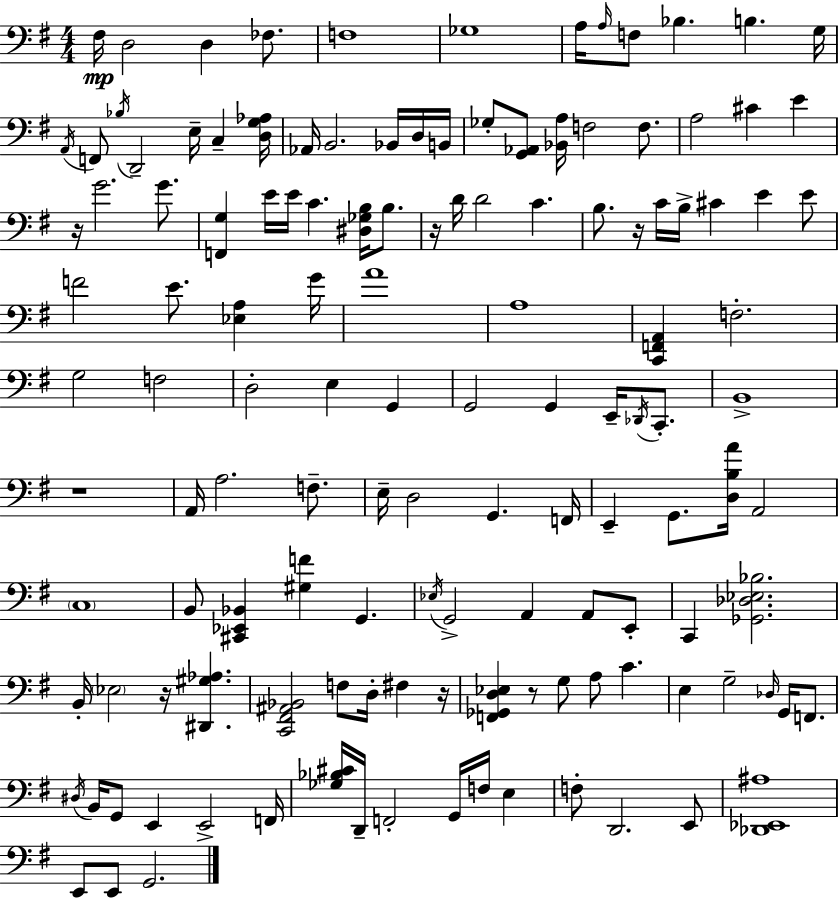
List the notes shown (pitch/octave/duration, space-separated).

F#3/s D3/h D3/q Fb3/e. F3/w Gb3/w A3/s {A3/s} F3/e Bb3/q. B3/q. G3/s {A2/s} F2/e {Bb3/s} D2/h E3/s C3/q [D3,G3,Ab3]/s Ab2/s B2/h. Bb2/s D3/s B2/s Gb3/e [G2,Ab2]/e [Bb2,A3]/s F3/h F3/e. A3/h C#4/q E4/q R/s G4/h. G4/e. [F2,G3]/q E4/s E4/s C4/q. [D#3,Gb3,B3]/s B3/e. R/s D4/s D4/h C4/q. B3/e. R/s C4/s B3/s C#4/q E4/q E4/e F4/h E4/e. [Eb3,A3]/q G4/s A4/w A3/w [C2,F2,A2]/q F3/h. G3/h F3/h D3/h E3/q G2/q G2/h G2/q E2/s {Db2/s} C2/e. B2/w R/w A2/s A3/h. F3/e. E3/s D3/h G2/q. F2/s E2/q G2/e. [D3,B3,A4]/s A2/h C3/w B2/e [C#2,Eb2,Bb2]/q [G#3,F4]/q G2/q. {Eb3/s} G2/h A2/q A2/e E2/e C2/q [Gb2,Db3,Eb3,Bb3]/h. B2/s Eb3/h R/s [D#2,G#3,Ab3]/q. [C2,F#2,A#2,Bb2]/h F3/e D3/s F#3/q R/s [F2,Gb2,D3,Eb3]/q R/e G3/e A3/e C4/q. E3/q G3/h {Db3/s} G2/s F2/e. {D#3/s} B2/s G2/e E2/q E2/h F2/s [Gb3,Bb3,C#4]/s D2/s F2/h G2/s F3/s E3/q F3/e D2/h. E2/e [Db2,Eb2,A#3]/w E2/e E2/e G2/h.